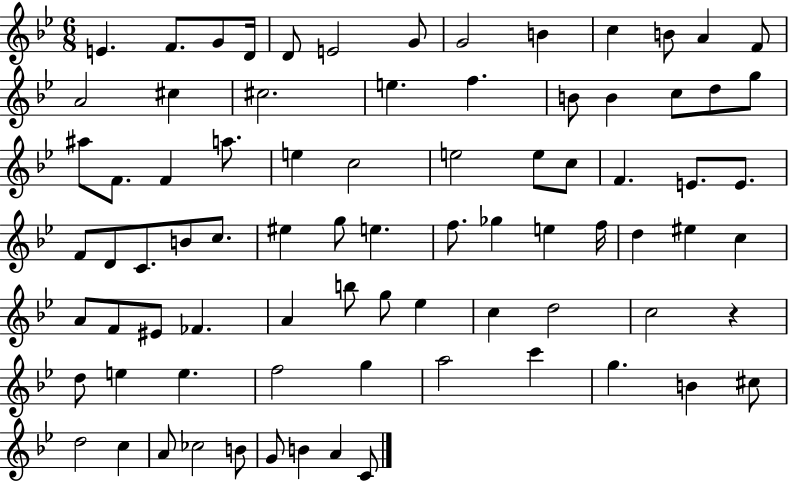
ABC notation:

X:1
T:
M:6/8
L:1/8
K:Bb
=E3 F3/2 G D/2 | D =E4 G | G4 =B2 | c2 =B A2 F |
A4 ^c2 | ^c6 | =e3 f3 | =B =B2 c d g |
^a F3/2 F2 =a3/2 | =e2 c4 | =e4 =e c | F3 =E3/2 =E3/2 |
F D C3/2 =B c3/2 | ^e2 g =e3 | f3/2 _g2 =e2 f/2 | d2 ^e2 c2 |
A F ^E _F3 | A2 =b g e2 | c2 d4 | c4 z2 |
d =e2 =e3 | f4 g2 | a4 c'2 | g3 =B2 ^c |
d4 c2 | A _c4 =B | G =B2 A2 C |]